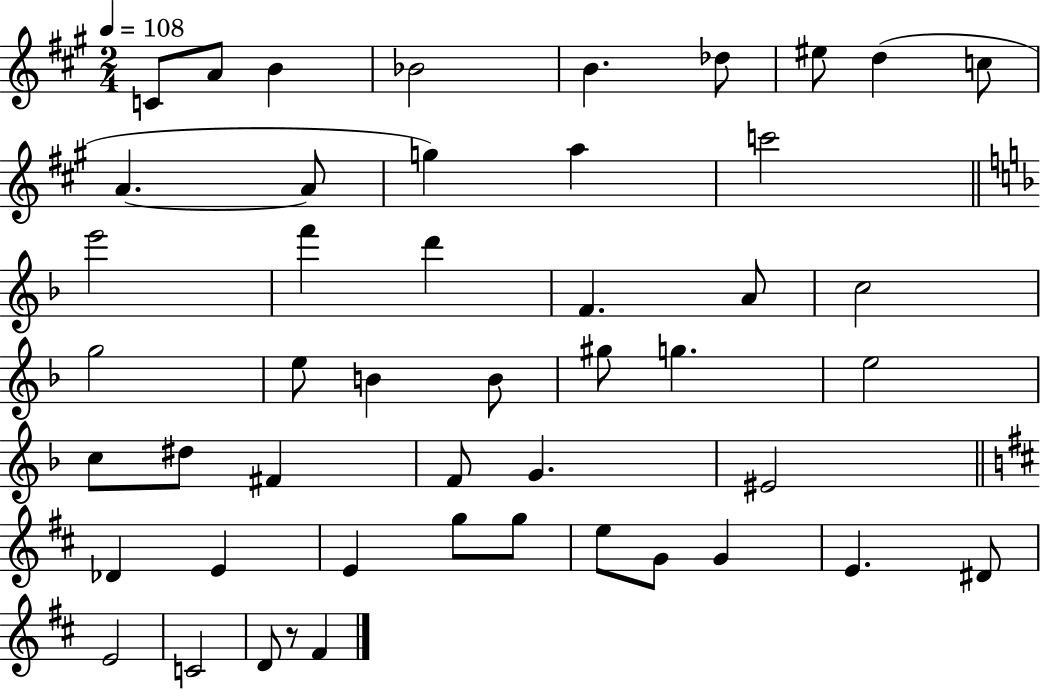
{
  \clef treble
  \numericTimeSignature
  \time 2/4
  \key a \major
  \tempo 4 = 108
  c'8 a'8 b'4 | bes'2 | b'4. des''8 | eis''8 d''4( c''8 | \break a'4.~ a'8 | g''4) a''4 | c'''2 | \bar "||" \break \key f \major e'''2 | f'''4 d'''4 | f'4. a'8 | c''2 | \break g''2 | e''8 b'4 b'8 | gis''8 g''4. | e''2 | \break c''8 dis''8 fis'4 | f'8 g'4. | eis'2 | \bar "||" \break \key d \major des'4 e'4 | e'4 g''8 g''8 | e''8 g'8 g'4 | e'4. dis'8 | \break e'2 | c'2 | d'8 r8 fis'4 | \bar "|."
}